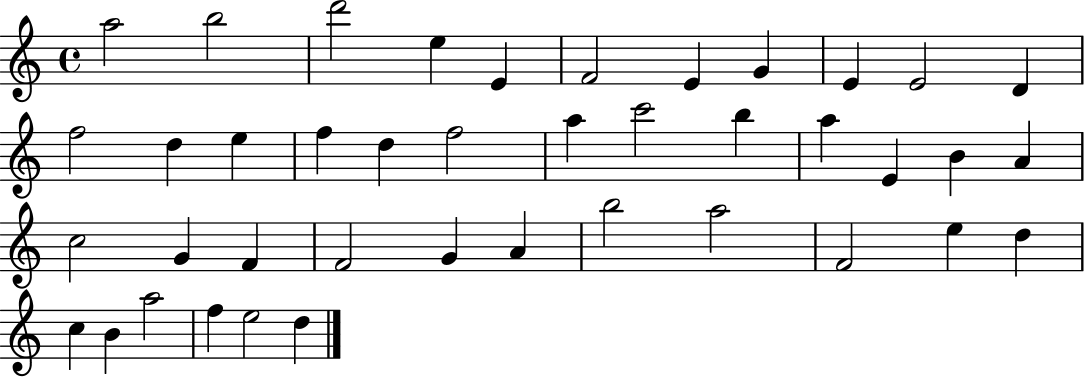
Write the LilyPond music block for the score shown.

{
  \clef treble
  \time 4/4
  \defaultTimeSignature
  \key c \major
  a''2 b''2 | d'''2 e''4 e'4 | f'2 e'4 g'4 | e'4 e'2 d'4 | \break f''2 d''4 e''4 | f''4 d''4 f''2 | a''4 c'''2 b''4 | a''4 e'4 b'4 a'4 | \break c''2 g'4 f'4 | f'2 g'4 a'4 | b''2 a''2 | f'2 e''4 d''4 | \break c''4 b'4 a''2 | f''4 e''2 d''4 | \bar "|."
}